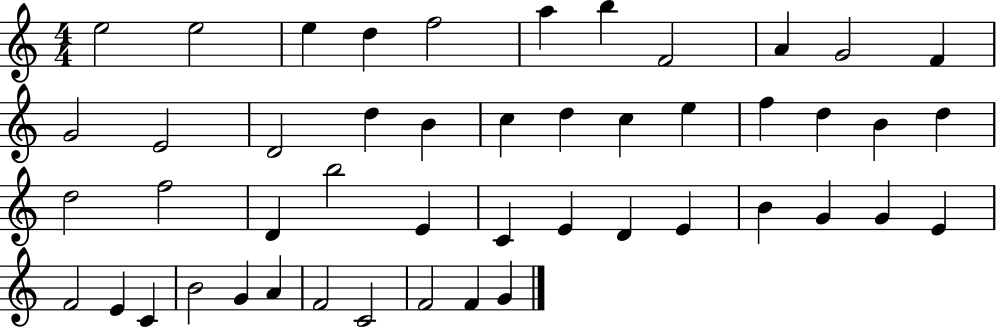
{
  \clef treble
  \numericTimeSignature
  \time 4/4
  \key c \major
  e''2 e''2 | e''4 d''4 f''2 | a''4 b''4 f'2 | a'4 g'2 f'4 | \break g'2 e'2 | d'2 d''4 b'4 | c''4 d''4 c''4 e''4 | f''4 d''4 b'4 d''4 | \break d''2 f''2 | d'4 b''2 e'4 | c'4 e'4 d'4 e'4 | b'4 g'4 g'4 e'4 | \break f'2 e'4 c'4 | b'2 g'4 a'4 | f'2 c'2 | f'2 f'4 g'4 | \break \bar "|."
}